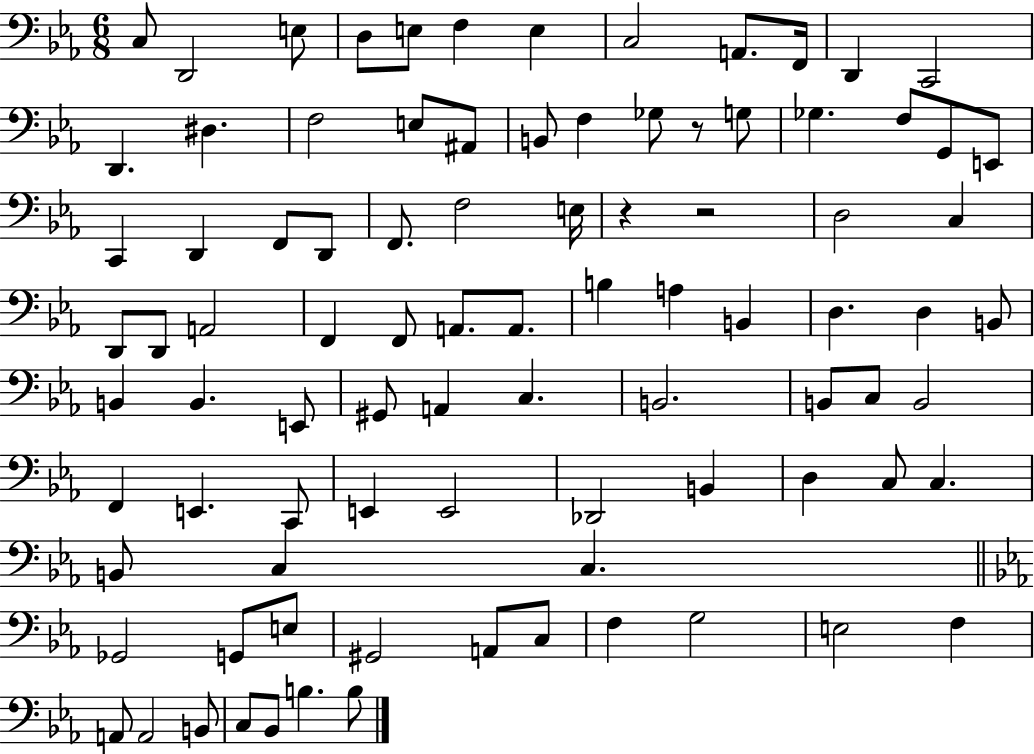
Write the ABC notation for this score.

X:1
T:
M:6/8
L:1/8
K:Eb clef=bass
C, D,,4 =E, | D, =E, F,2 =E,2 | C,4 =A,,3/2 F,,/2 | D,,2 C,,4 |
D,,3 ^D,3 | F,4 =E, ^A,, | =B,, F,2 _G, z =G, | _G,3 F, =G,, =E,, |
C,,2 D,,2 F,, D,, | F,,3/2 F,4 =E,/2 | z2 z4 | D,4 C,2 |
D,, D,, =A,,4 | F,,2 F,, =A,,3/2 =A,,3/2 | =B,2 =A,2 =B,,2 | D,3 D,2 =B,, |
=B,,2 =B,,3 =E,, | ^G,, =A,,2 C,3 | =B,,6 | =B,, C, =B,,4 |
F,,2 =E,,3 C,, | =E,,2 =E,,4 | _D,,4 =B,,2 | D,2 C, C,3 |
=B,, C,2 C,3 ||
K:Eb clef=bass
_G,,4 =G,, =E, | ^G,,4 =A,, C, | F,2 G,4 | =E,4 F,2 |
=A,, =A,,4 =B,, | C, B,, =B,3 =B, |]